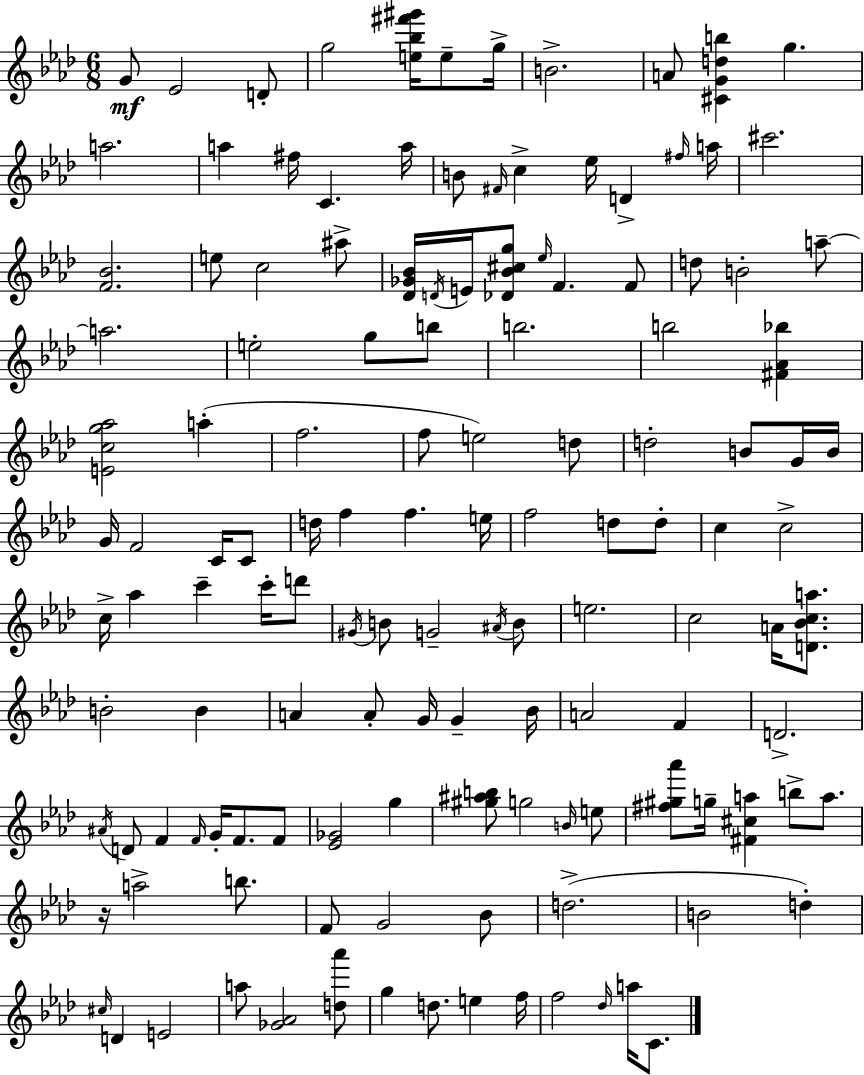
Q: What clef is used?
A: treble